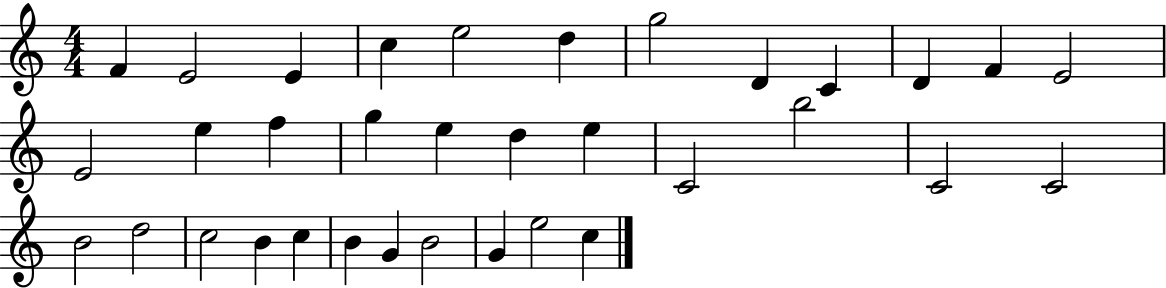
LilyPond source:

{
  \clef treble
  \numericTimeSignature
  \time 4/4
  \key c \major
  f'4 e'2 e'4 | c''4 e''2 d''4 | g''2 d'4 c'4 | d'4 f'4 e'2 | \break e'2 e''4 f''4 | g''4 e''4 d''4 e''4 | c'2 b''2 | c'2 c'2 | \break b'2 d''2 | c''2 b'4 c''4 | b'4 g'4 b'2 | g'4 e''2 c''4 | \break \bar "|."
}